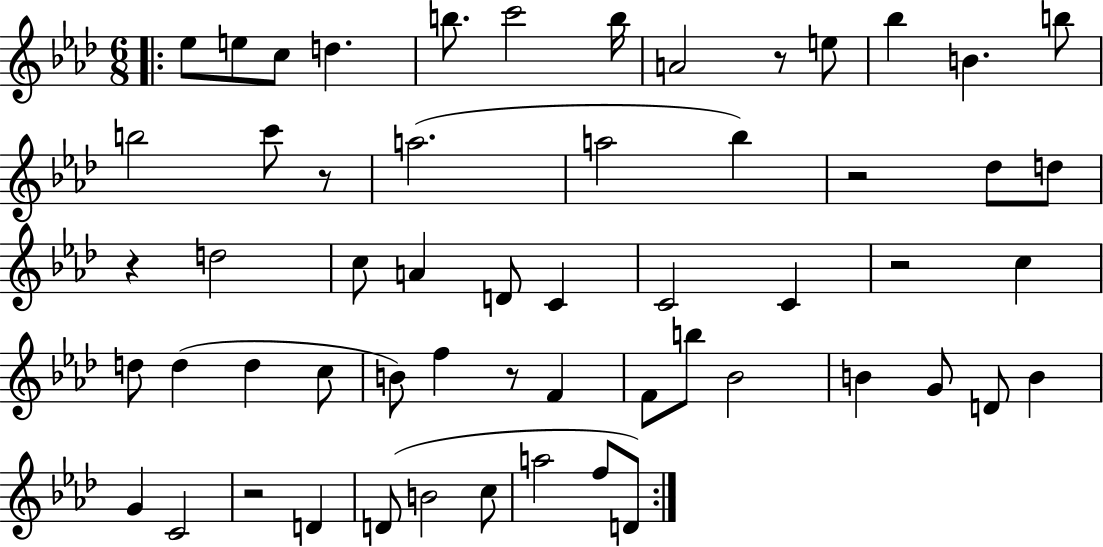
X:1
T:
M:6/8
L:1/8
K:Ab
|: e =e c =d3 | =b3/2 c'4 =b/2 | =A4 z =e | b2 =B3 =b |
=b4 c' z | (=a6 | =a4 b2) | z4 d =d |
z2 =d4 | c =A2 =D C2 | C4 C2 | z4 c2 |
=d (=d2 =d2 c | =B) f2 z F2 | F =b _B4 | =B2 G =D =B2 |
G2 C4 | z4 =D2 | (=D =B4 c | =a4 f =D) :|